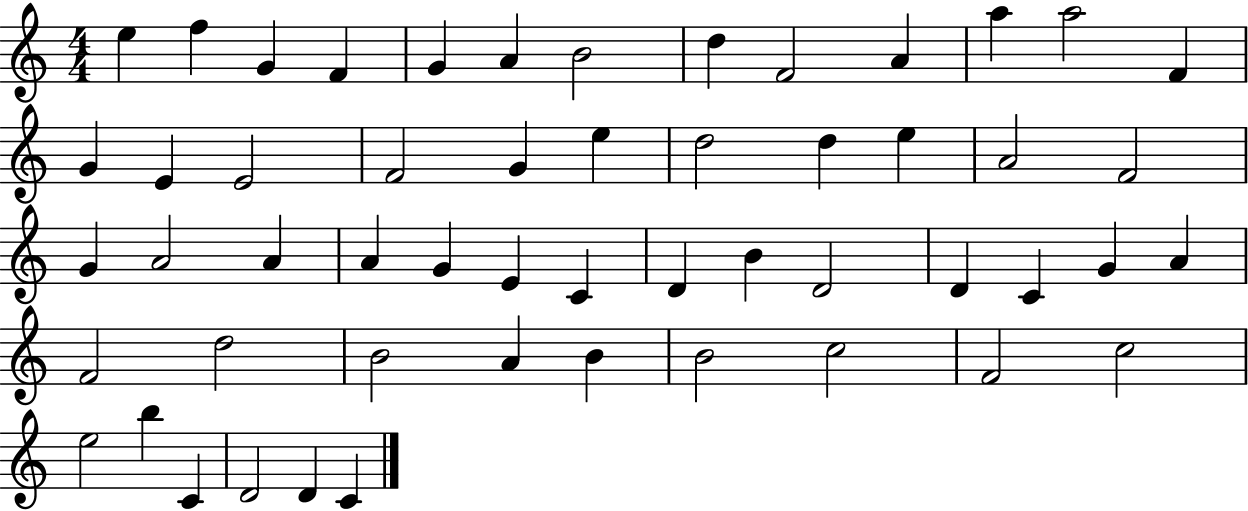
X:1
T:
M:4/4
L:1/8
K:C
e2 f2 G2 F2 | G2 A2 B4 | d2 F4 A2 | a2 a4 F2 |
G2 E2 E4 | F4 G2 e2 | d4 d2 e2 | A4 F4 |
G2 A4 A2 | A2 G2 E2 C2 | D2 B2 D4 | D2 C2 G2 A2 |
F4 d4 | B4 A2 B2 | B4 c4 | F4 c4 |
e4 b2 C2 | D4 D2 C2 |]